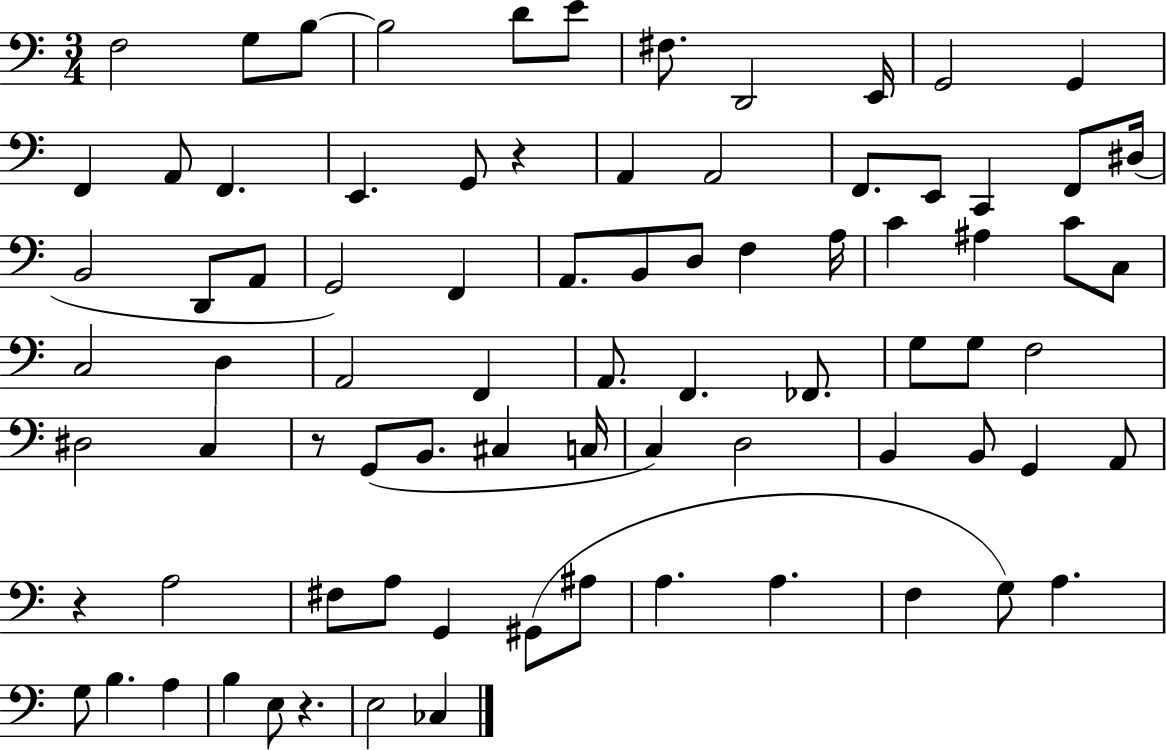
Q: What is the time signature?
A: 3/4